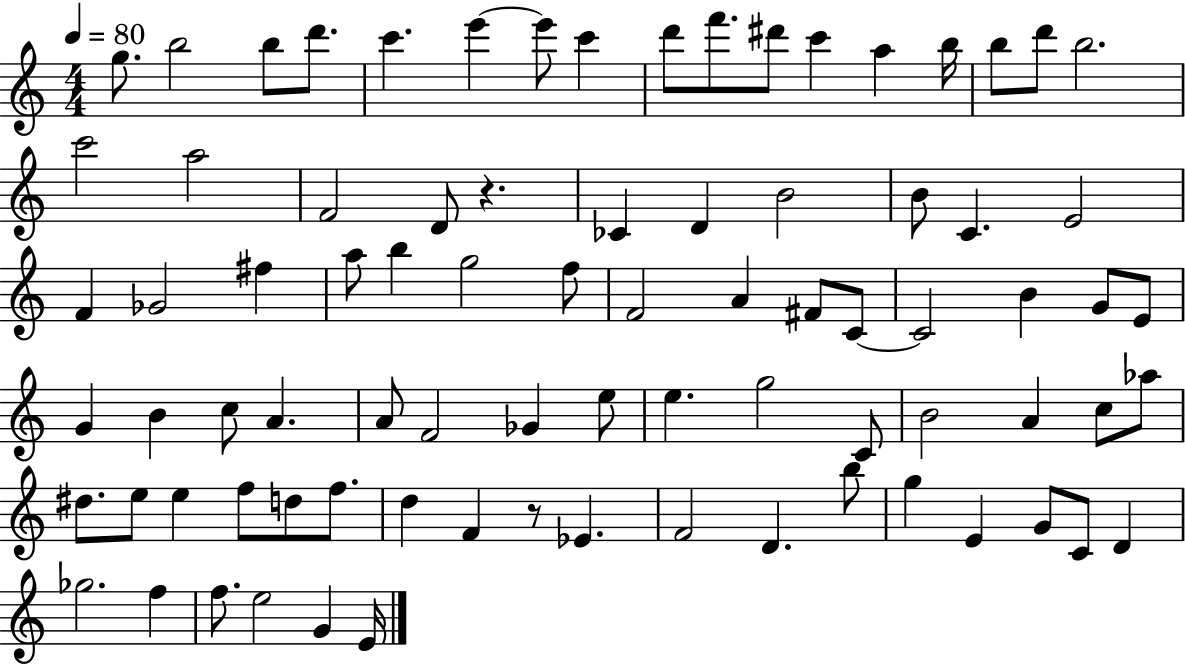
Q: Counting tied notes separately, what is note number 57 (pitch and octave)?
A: Ab5